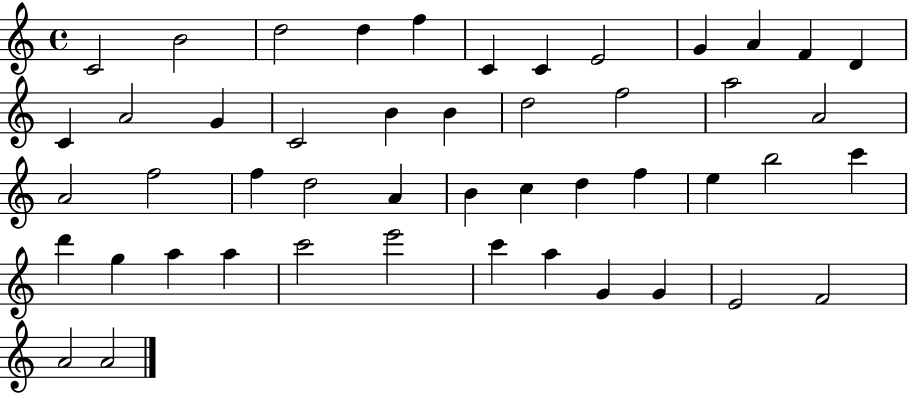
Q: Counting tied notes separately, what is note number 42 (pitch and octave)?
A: A5